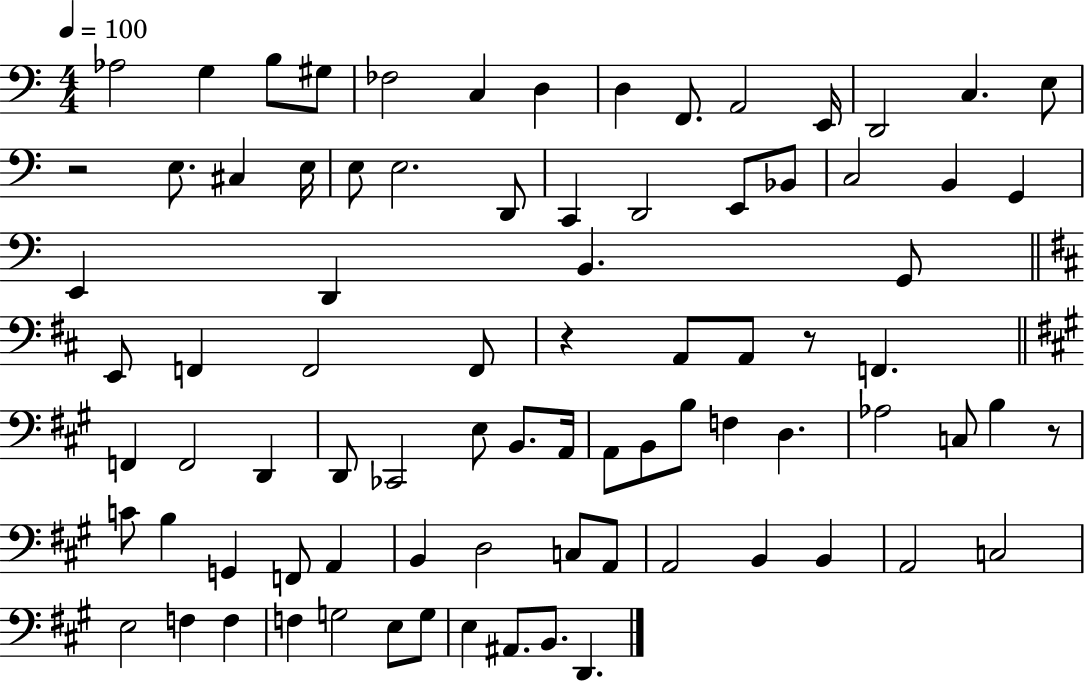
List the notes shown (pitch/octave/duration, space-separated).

Ab3/h G3/q B3/e G#3/e Fb3/h C3/q D3/q D3/q F2/e. A2/h E2/s D2/h C3/q. E3/e R/h E3/e. C#3/q E3/s E3/e E3/h. D2/e C2/q D2/h E2/e Bb2/e C3/h B2/q G2/q E2/q D2/q B2/q. G2/e E2/e F2/q F2/h F2/e R/q A2/e A2/e R/e F2/q. F2/q F2/h D2/q D2/e Cb2/h E3/e B2/e. A2/s A2/e B2/e B3/e F3/q D3/q. Ab3/h C3/e B3/q R/e C4/e B3/q G2/q F2/e A2/q B2/q D3/h C3/e A2/e A2/h B2/q B2/q A2/h C3/h E3/h F3/q F3/q F3/q G3/h E3/e G3/e E3/q A#2/e. B2/e. D2/q.